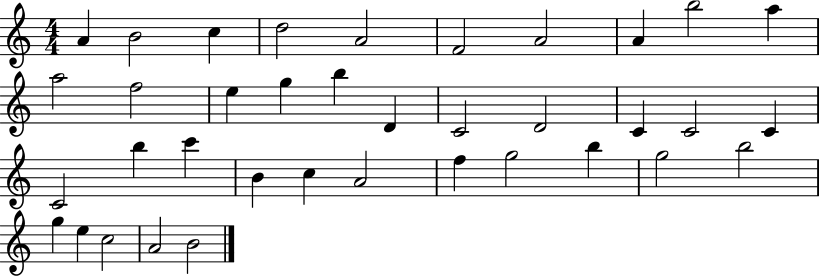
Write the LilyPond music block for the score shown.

{
  \clef treble
  \numericTimeSignature
  \time 4/4
  \key c \major
  a'4 b'2 c''4 | d''2 a'2 | f'2 a'2 | a'4 b''2 a''4 | \break a''2 f''2 | e''4 g''4 b''4 d'4 | c'2 d'2 | c'4 c'2 c'4 | \break c'2 b''4 c'''4 | b'4 c''4 a'2 | f''4 g''2 b''4 | g''2 b''2 | \break g''4 e''4 c''2 | a'2 b'2 | \bar "|."
}